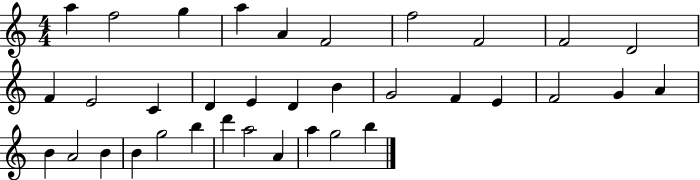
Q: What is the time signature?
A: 4/4